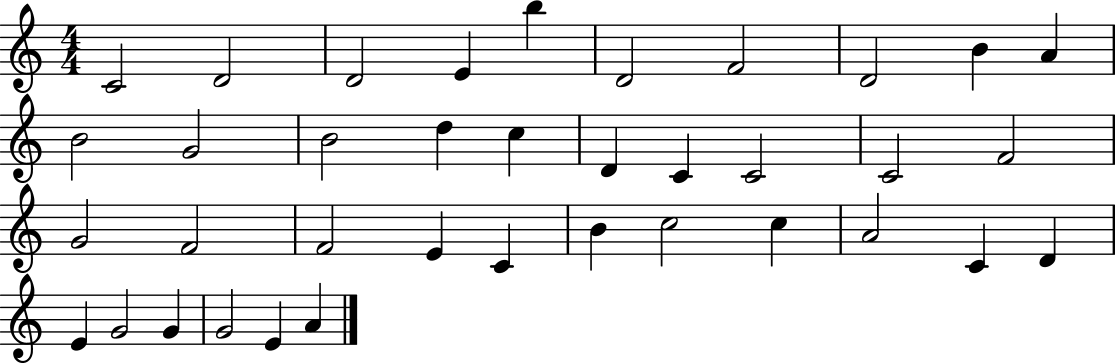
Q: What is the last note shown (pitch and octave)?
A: A4